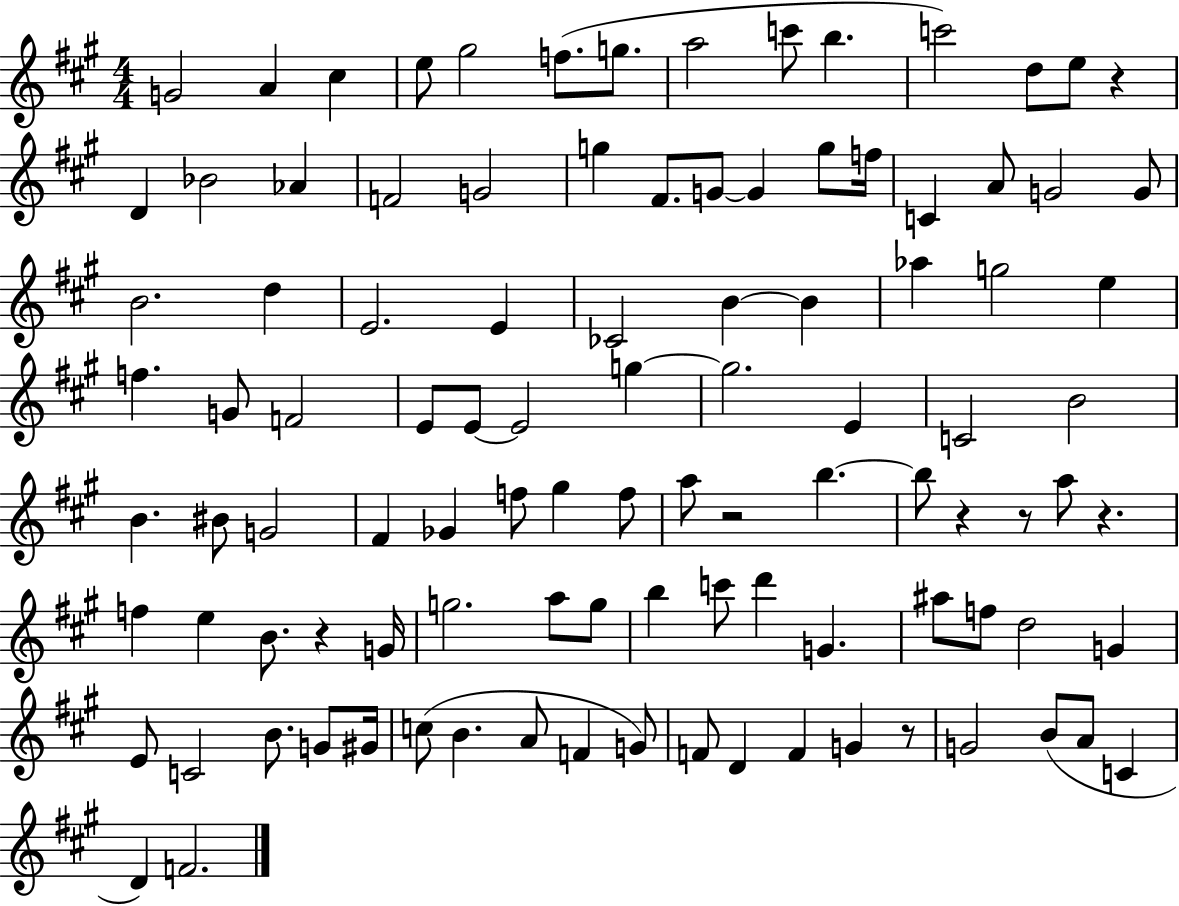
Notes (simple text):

G4/h A4/q C#5/q E5/e G#5/h F5/e. G5/e. A5/h C6/e B5/q. C6/h D5/e E5/e R/q D4/q Bb4/h Ab4/q F4/h G4/h G5/q F#4/e. G4/e G4/q G5/e F5/s C4/q A4/e G4/h G4/e B4/h. D5/q E4/h. E4/q Cb4/h B4/q B4/q Ab5/q G5/h E5/q F5/q. G4/e F4/h E4/e E4/e E4/h G5/q G5/h. E4/q C4/h B4/h B4/q. B#4/e G4/h F#4/q Gb4/q F5/e G#5/q F5/e A5/e R/h B5/q. B5/e R/q R/e A5/e R/q. F5/q E5/q B4/e. R/q G4/s G5/h. A5/e G5/e B5/q C6/e D6/q G4/q. A#5/e F5/e D5/h G4/q E4/e C4/h B4/e. G4/e G#4/s C5/e B4/q. A4/e F4/q G4/e F4/e D4/q F4/q G4/q R/e G4/h B4/e A4/e C4/q D4/q F4/h.